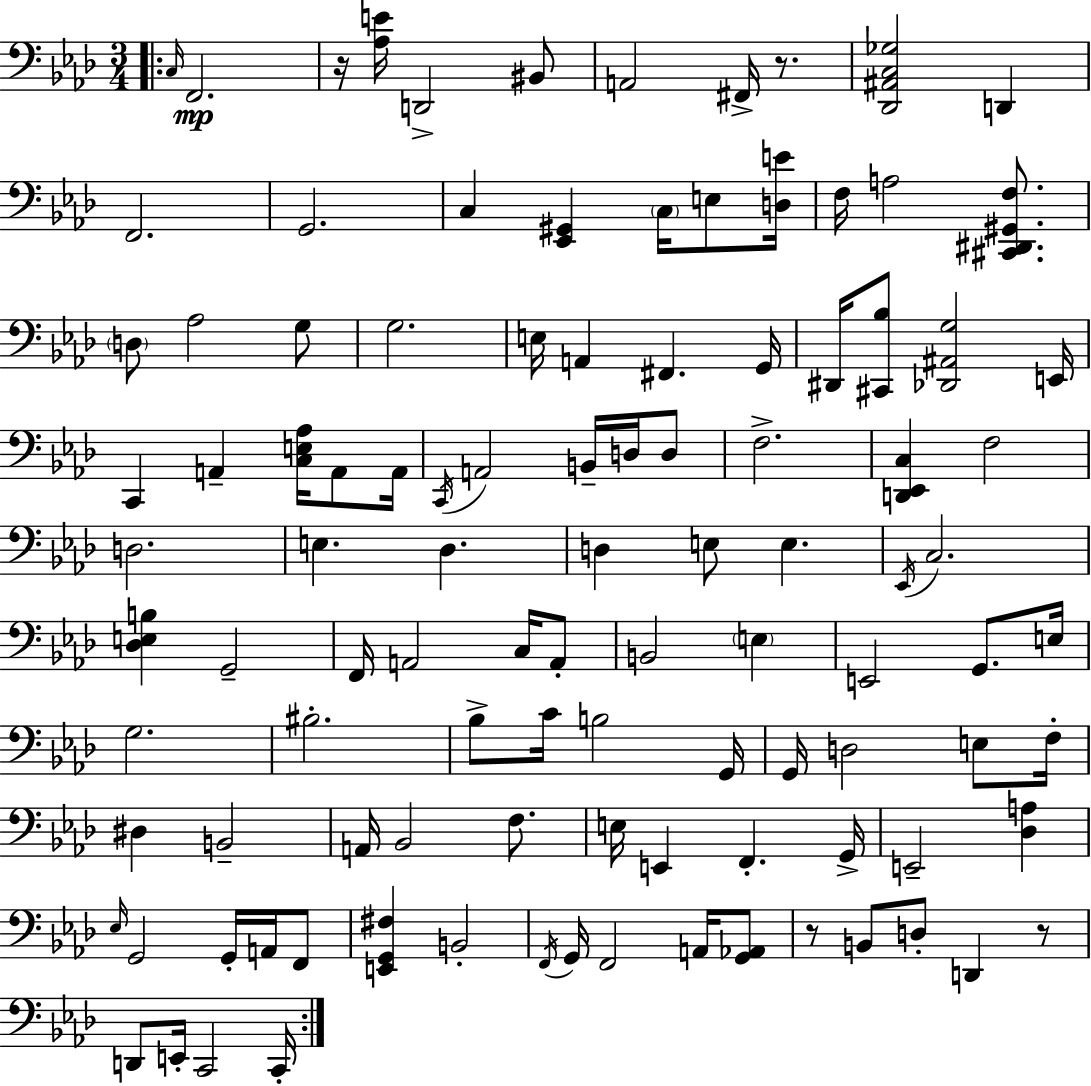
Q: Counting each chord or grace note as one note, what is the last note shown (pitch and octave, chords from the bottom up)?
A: C2